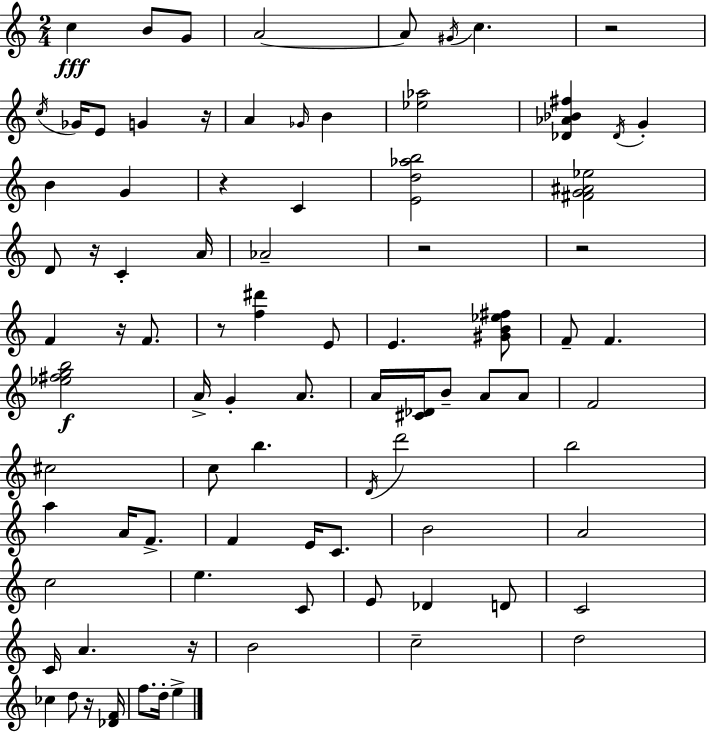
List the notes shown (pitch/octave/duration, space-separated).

C5/q B4/e G4/e A4/h A4/e {G#4/s} C5/q. R/h {C5/s} Gb4/s E4/e G4/q R/s A4/q {Gb4/s} B4/q [Eb5,Ab5]/h [Db4,Ab4,Bb4,F#5]/q {Db4/s} G4/q B4/q G4/q R/q C4/q [E4,D5,Ab5,B5]/h [F#4,G4,A#4,Eb5]/h D4/e R/s C4/q A4/s Ab4/h R/h R/h F4/q R/s F4/e. R/e [F5,D#6]/q E4/e E4/q. [G#4,B4,Eb5,F#5]/e F4/e F4/q. [Eb5,F#5,G5,B5]/h A4/s G4/q A4/e. A4/s [C#4,Db4]/s B4/e A4/e A4/e F4/h C#5/h C5/e B5/q. {D4/s} D6/h B5/h A5/q A4/s F4/e. F4/q E4/s C4/e. B4/h A4/h C5/h E5/q. C4/e E4/e Db4/q D4/e C4/h C4/s A4/q. R/s B4/h C5/h D5/h Cb5/q D5/e R/s [Db4,F4]/s F5/e. D5/s E5/q